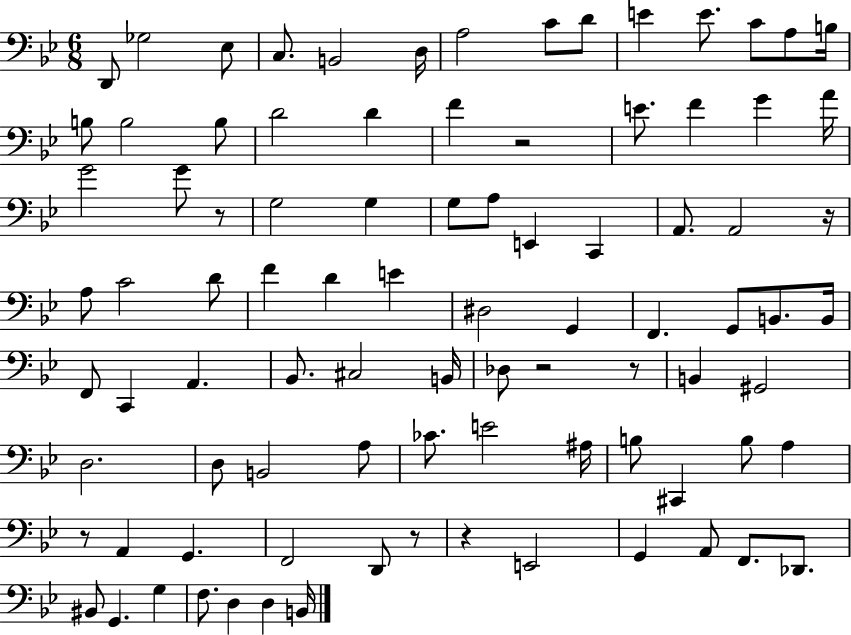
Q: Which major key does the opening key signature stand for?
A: Bb major